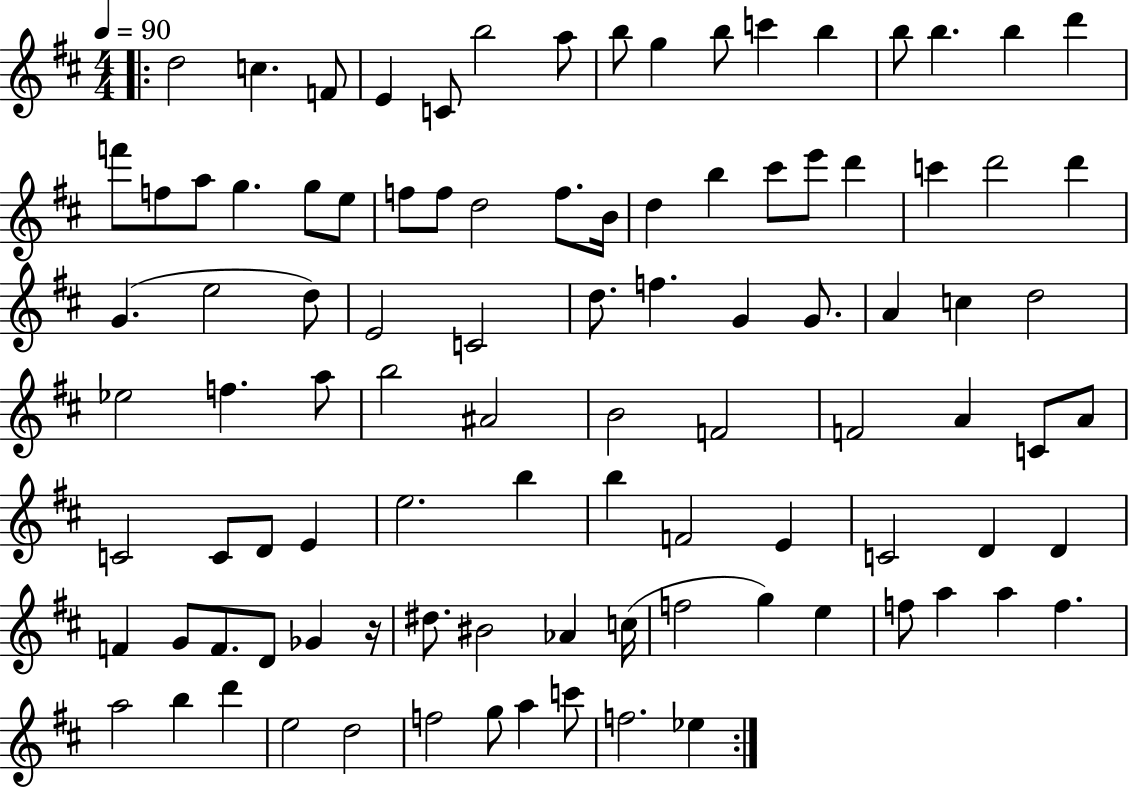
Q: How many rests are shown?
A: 1